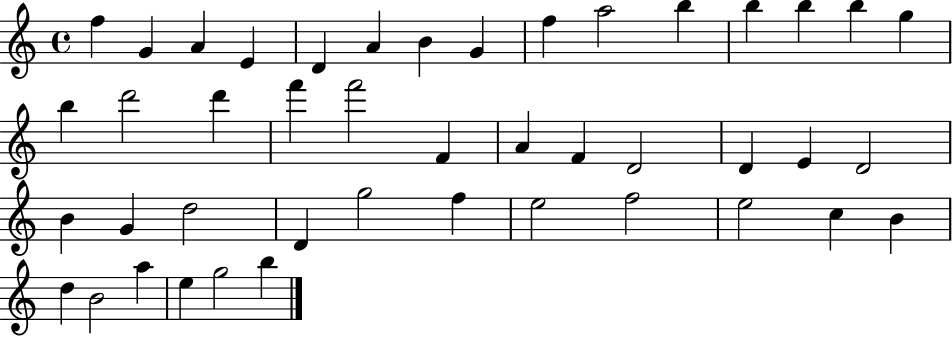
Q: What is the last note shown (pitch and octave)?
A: B5